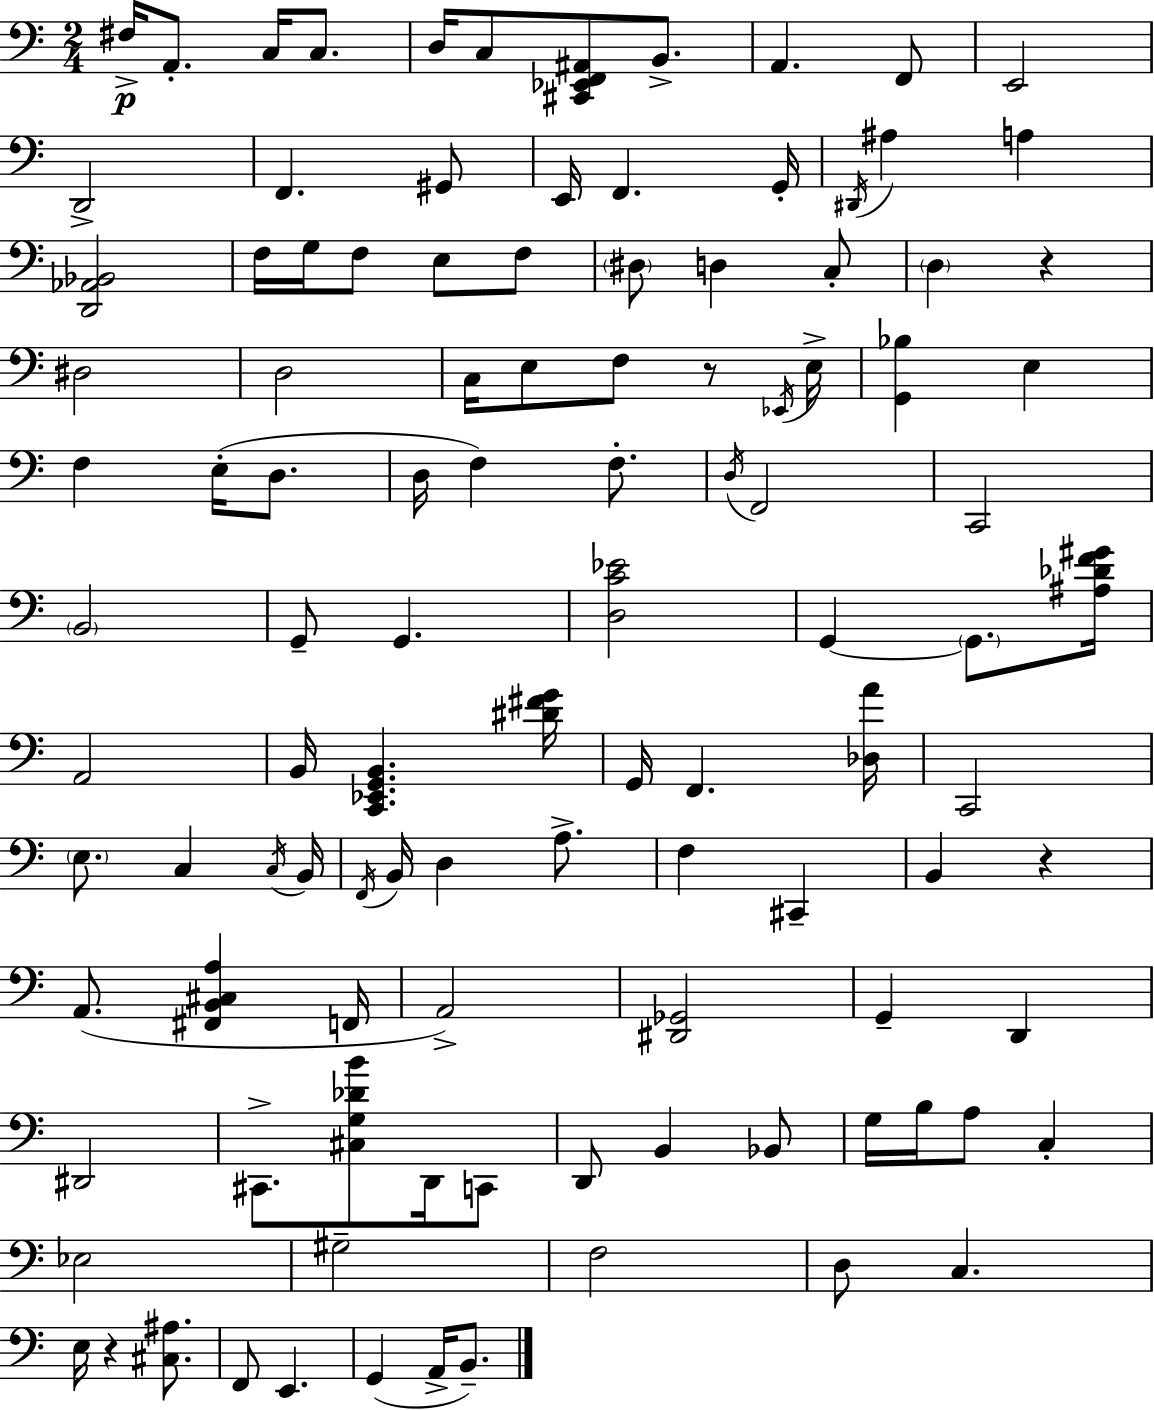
X:1
T:
M:2/4
L:1/8
K:C clef=bass
!p!!accent!^F,/2 .A,,3/2 C,/2 C,3/2 | D,/2 C, [^C,,_E,,F,,^A,,] !accent!B,,3/2 | A,,3 F,, | E,,4 |
!accent!D,,4 | F,,3 ^G,, | E,,/2 F,,3 .G,,/2 | {/^D,,/2} ^A,2 =A,2 |
[D,,_A,,_B,,]4 | F,/2 G,/2 F, E, F, | ^D, =D,2 .C, | D,2 z2 |
^D,4 | D,4 | C,/2 E, F, z {/_E,,/2} !accent!=E,/2 | [G,,_B,]2 E,2 |
F,2 (.E,/2 D,3/2 | D,/2 F,2) .F,3/2 | {/D,/2} F,,4 | C,,4 |
B,,4 | !tenuto!G,, G,,3 | [D,C_E]4 | G,,2- G,,3/2 [^A,_DF^G]/2 |
A,,4 | B,,/2 [C,,_E,,G,,B,,]3 [^D^FG]/2 | G,,/2 F,,3 [_D,A]/2 | C,,4 |
E,3/2 C,2 {/C,/2} B,,/2 | {/F,,/2} B,,/2 D,2 !accent!A,3/2 | F,2 !tenuto!^C,,2 | B,,2 z2 |
(A,,3/2 [^F,,B,,^C,A,]2 =F,,/2 | !accent!A,,4) | [^D,,_G,,]4 | !tenuto!G,,2 D,,2 |
^D,,4 | !accent!^C,,3/2 [^C,G,_DB] =D,,/2 =C,, | D,, B,,2 _B,, | G,/2 B,/2 A, .C,2 |
_E,4 | !tenuto!^G,4 | F,4 | D, C,3 |
E,/2 z2 [^C,^A,]3/2 | F,, E,,3 | (G,,2 !accent!A,,/2 !tenuto!B,,3/2) |]